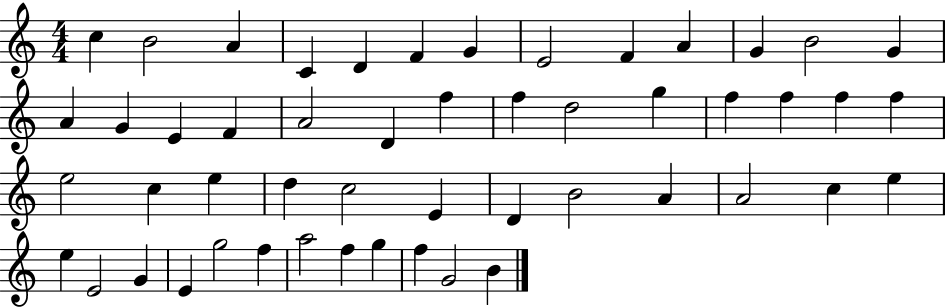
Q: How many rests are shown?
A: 0